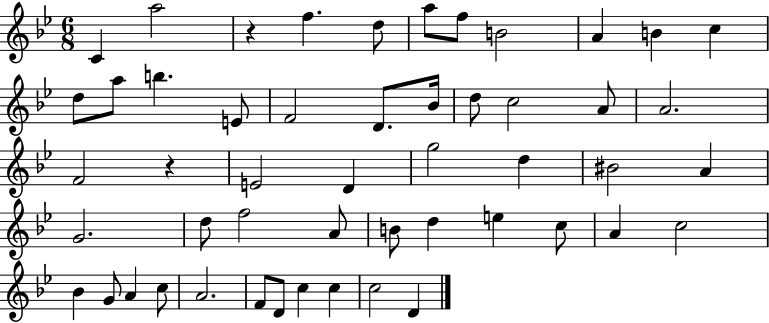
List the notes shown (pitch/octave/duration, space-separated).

C4/q A5/h R/q F5/q. D5/e A5/e F5/e B4/h A4/q B4/q C5/q D5/e A5/e B5/q. E4/e F4/h D4/e. Bb4/s D5/e C5/h A4/e A4/h. F4/h R/q E4/h D4/q G5/h D5/q B#4/h A4/q G4/h. D5/e F5/h A4/e B4/e D5/q E5/q C5/e A4/q C5/h Bb4/q G4/e A4/q C5/e A4/h. F4/e D4/e C5/q C5/q C5/h D4/q